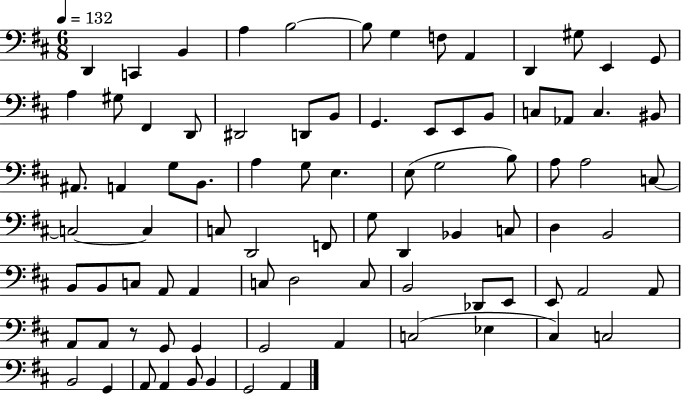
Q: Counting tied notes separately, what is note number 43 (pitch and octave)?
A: C3